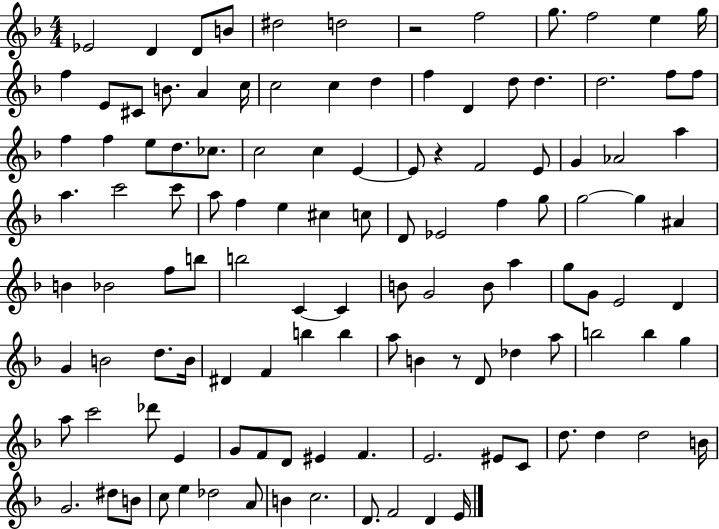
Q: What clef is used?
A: treble